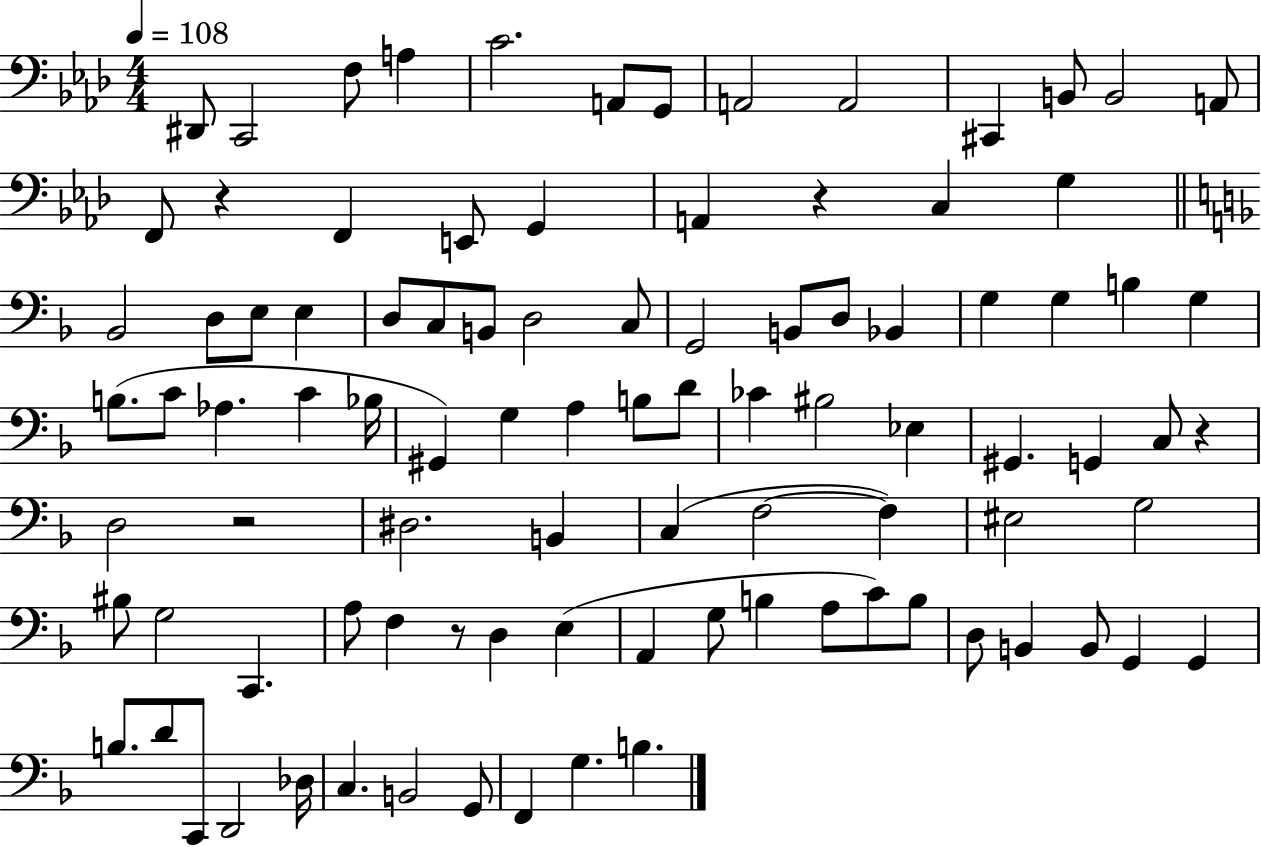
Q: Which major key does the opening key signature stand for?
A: Ab major